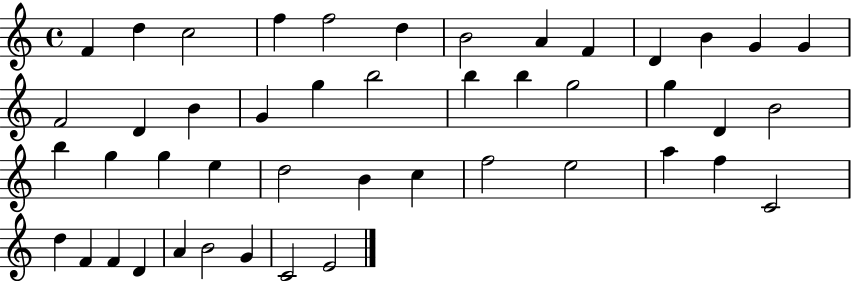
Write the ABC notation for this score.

X:1
T:
M:C
L:1/8
K:C
F2 d2 c4 | f2 f4 d2 | B4 A2 F2 | D2 B2 G2 G2 |
F4 D2 B2 | G2 g2 b4 | b2 b2 g4 | g2 D2 B4 |
b2 g2 g2 e2 | d4 B2 c2 | f4 e4 | a2 f2 C4 |
d2 F2 F2 D2 | A2 B4 G2 | C4 E4 |]